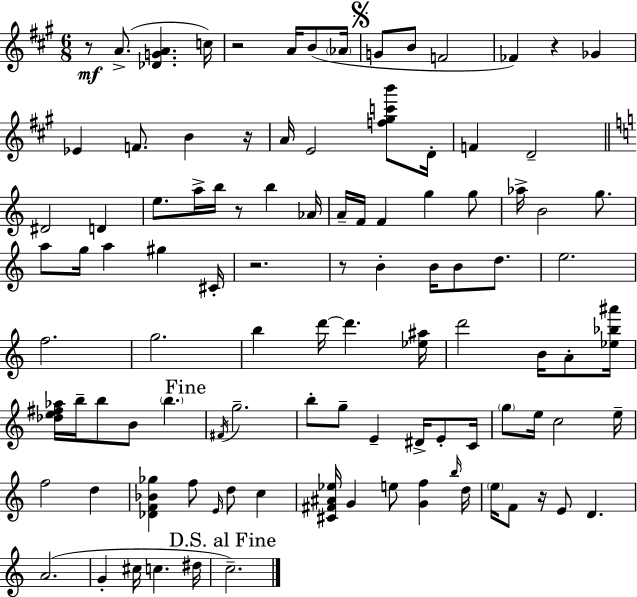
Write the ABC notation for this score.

X:1
T:
M:6/8
L:1/8
K:A
!mf!z (!accent!A3/2 [_D=GA]3 =c/2) | z4 A/2 (B _A/2 !segno!| =G B =F4 | _F2) z2 _G2 |
_E2 =F3/2 B2 z/2 | A/2 E4 [=fg=c'b'] .D/2 | =F2 !tenuto!D4 ||
K:Am
^D4 =D2 | e3/2 !accent!a/2 b/2 z b2 _A/2 | !tenuto!A/2 F/2 F2 g2 g | !accent!_a/2 B4 g3/2 |
a g/2 a2 ^g2 .^C/2 | z6 | z .B2 B/2 B d3/2 | e6 |
f6 | g6 | b2 d'/2- d'3 [_e^a]/2 | d'4 B/2 .A [_e_b^a']/2 |
[_de^f_a]/2 !tenuto!b/2 b B b3 "^Fine"| {/^F/2} !tenuto!g6 | .b !tenuto!g !tenuto!E2 !accent!^D/2 .E C/2 | g e/2 c4 !tenuto!e/2 |
f4 d2 | [_DF_B_g]2 f {E/2} =d c2 | [^C^F^A_e]/2 G2 =e [G=f]2 {b/2} d/2 | e/2 F z/2 E D3 |
(A6 | .G2 ^c/2 =c3 ^d/2 | !tenuto!c6) "^D.S. al Fine"|]